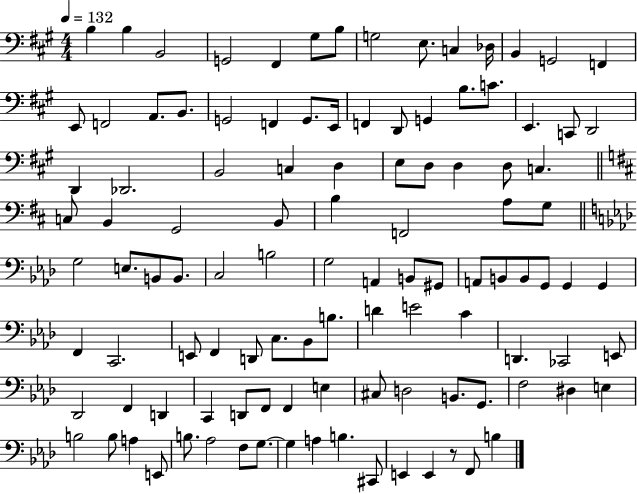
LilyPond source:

{
  \clef bass
  \numericTimeSignature
  \time 4/4
  \key a \major
  \tempo 4 = 132
  b4 b4 b,2 | g,2 fis,4 gis8 b8 | g2 e8. c4 des16 | b,4 g,2 f,4 | \break e,8 f,2 a,8. b,8. | g,2 f,4 g,8. e,16 | f,4 d,8 g,4 b8. c'8. | e,4. c,8 d,2 | \break d,4 des,2. | b,2 c4 d4 | e8 d8 d4 d8 c4. | \bar "||" \break \key d \major c8 b,4 g,2 b,8 | b4 f,2 a8 g8 | \bar "||" \break \key f \minor g2 e8. b,8 b,8. | c2 b2 | g2 a,4 b,8 gis,8 | a,8 b,8 b,8 g,8 g,4 g,4 | \break f,4 c,2. | e,8 f,4 d,8 c8. bes,8 b8. | d'4 e'2 c'4 | d,4. ces,2 e,8 | \break des,2 f,4 d,4 | c,4 d,8 f,8 f,4 e4 | cis8 d2 b,8. g,8. | f2 dis4 e4 | \break b2 b8 a4 e,8 | b8. aes2 f8 g8.~ | g4 a4 b4. cis,8 | e,4 e,4 r8 f,8 b4 | \break \bar "|."
}